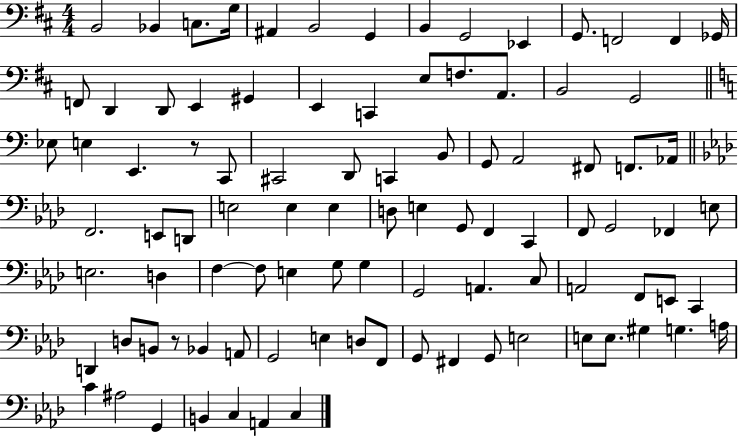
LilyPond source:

{
  \clef bass
  \numericTimeSignature
  \time 4/4
  \key d \major
  b,2 bes,4 c8. g16 | ais,4 b,2 g,4 | b,4 g,2 ees,4 | g,8. f,2 f,4 ges,16 | \break f,8 d,4 d,8 e,4 gis,4 | e,4 c,4 e8 f8. a,8. | b,2 g,2 | \bar "||" \break \key a \minor ees8 e4 e,4. r8 c,8 | cis,2 d,8 c,4 b,8 | g,8 a,2 fis,8 f,8. aes,16 | \bar "||" \break \key aes \major f,2. e,8 d,8 | e2 e4 e4 | d8 e4 g,8 f,4 c,4 | f,8 g,2 fes,4 e8 | \break e2. d4 | f4~ f8 e4 g8 g4 | g,2 a,4. c8 | a,2 f,8 e,8 c,4 | \break d,4 d8 b,8 r8 bes,4 a,8 | g,2 e4 d8 f,8 | g,8 fis,4 g,8 e2 | e8 e8. gis4 g4. a16 | \break c'4 ais2 g,4 | b,4 c4 a,4 c4 | \bar "|."
}